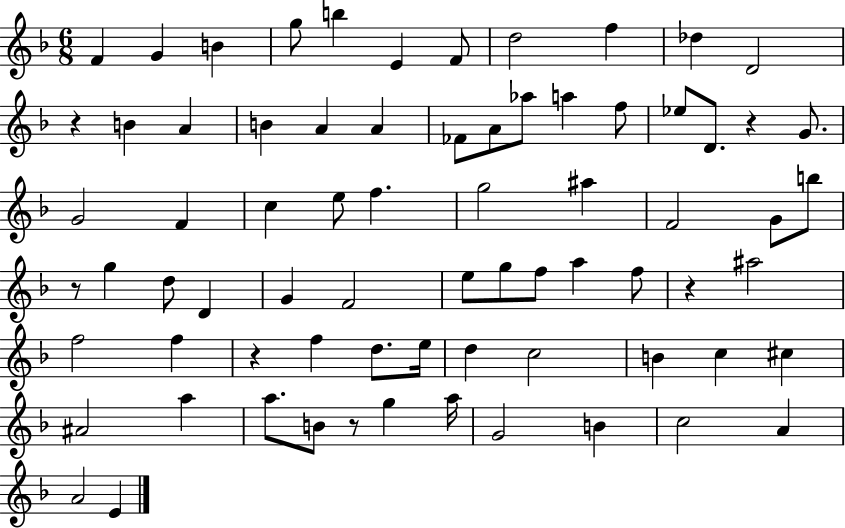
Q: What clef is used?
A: treble